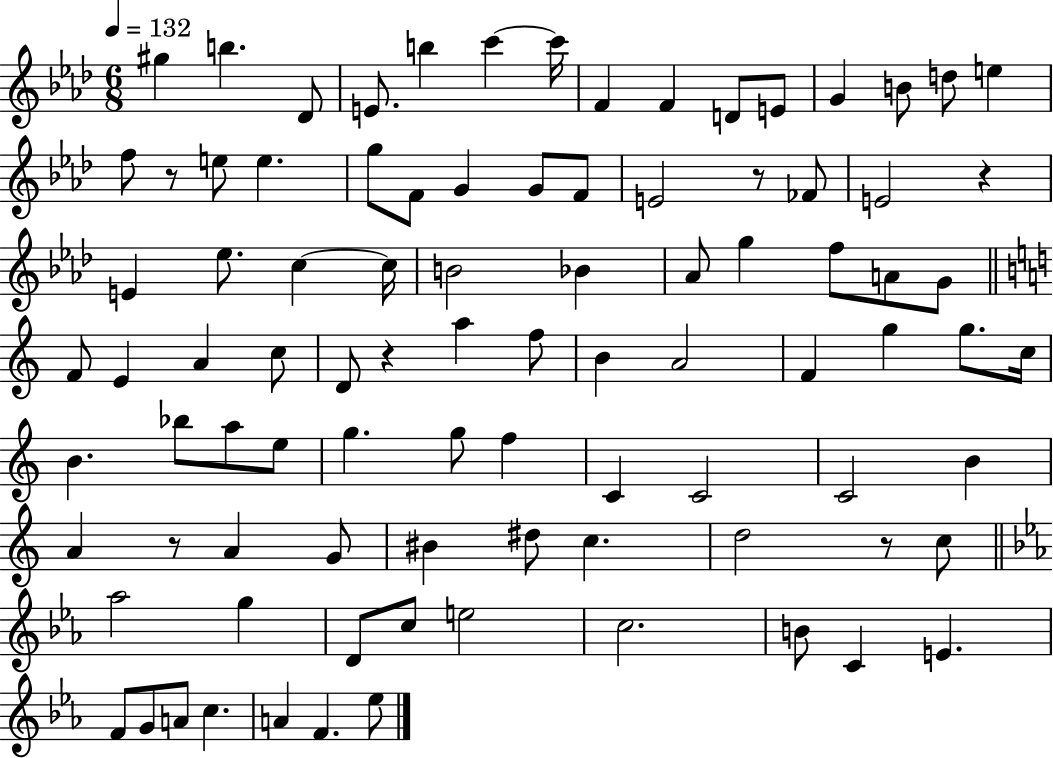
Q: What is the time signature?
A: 6/8